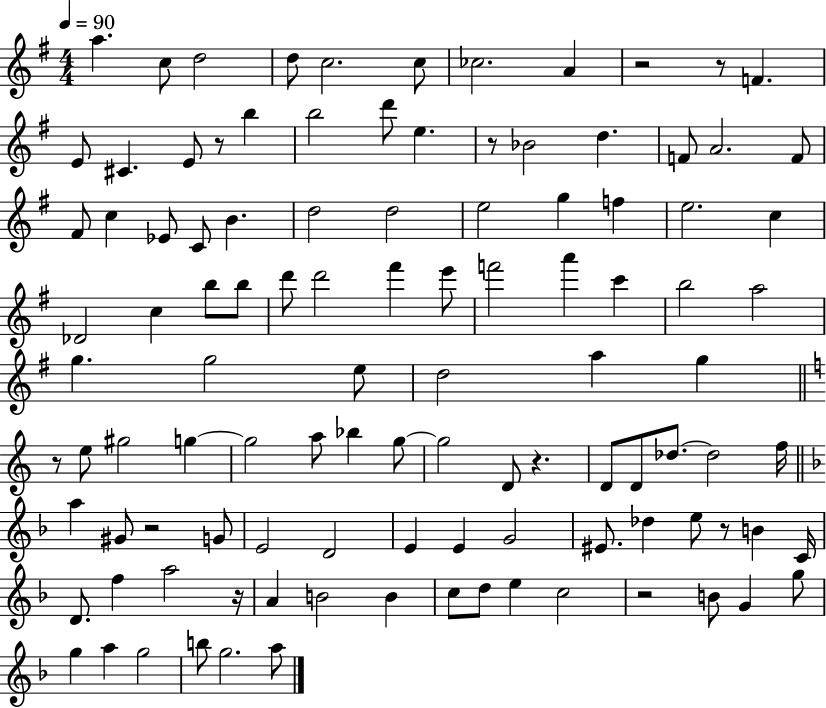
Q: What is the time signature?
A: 4/4